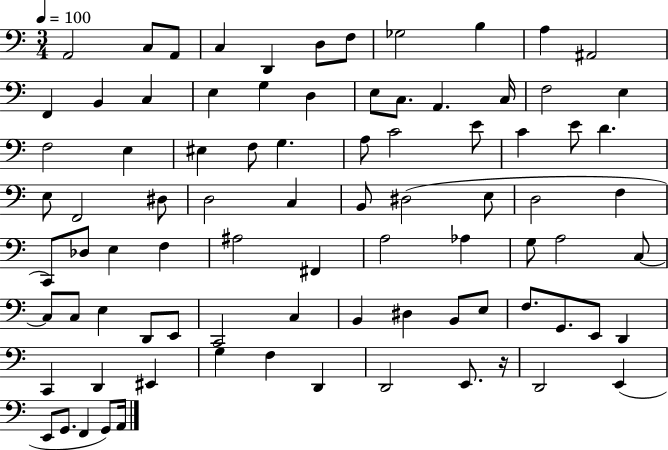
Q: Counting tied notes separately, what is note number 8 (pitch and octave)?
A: Gb3